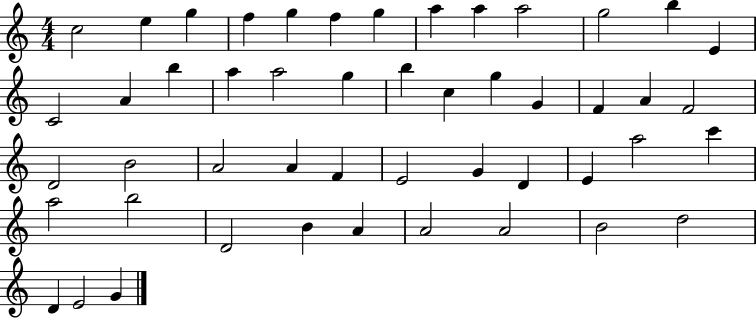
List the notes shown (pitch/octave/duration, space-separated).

C5/h E5/q G5/q F5/q G5/q F5/q G5/q A5/q A5/q A5/h G5/h B5/q E4/q C4/h A4/q B5/q A5/q A5/h G5/q B5/q C5/q G5/q G4/q F4/q A4/q F4/h D4/h B4/h A4/h A4/q F4/q E4/h G4/q D4/q E4/q A5/h C6/q A5/h B5/h D4/h B4/q A4/q A4/h A4/h B4/h D5/h D4/q E4/h G4/q